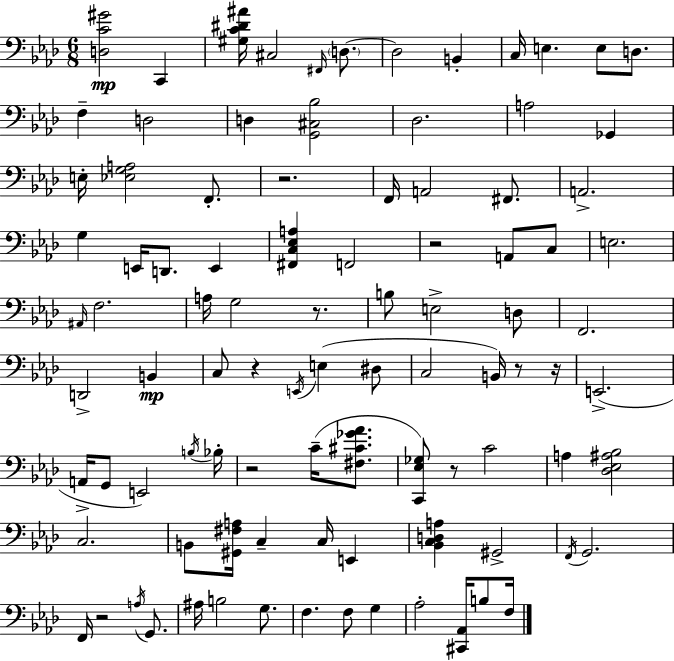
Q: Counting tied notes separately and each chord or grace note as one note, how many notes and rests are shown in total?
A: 95